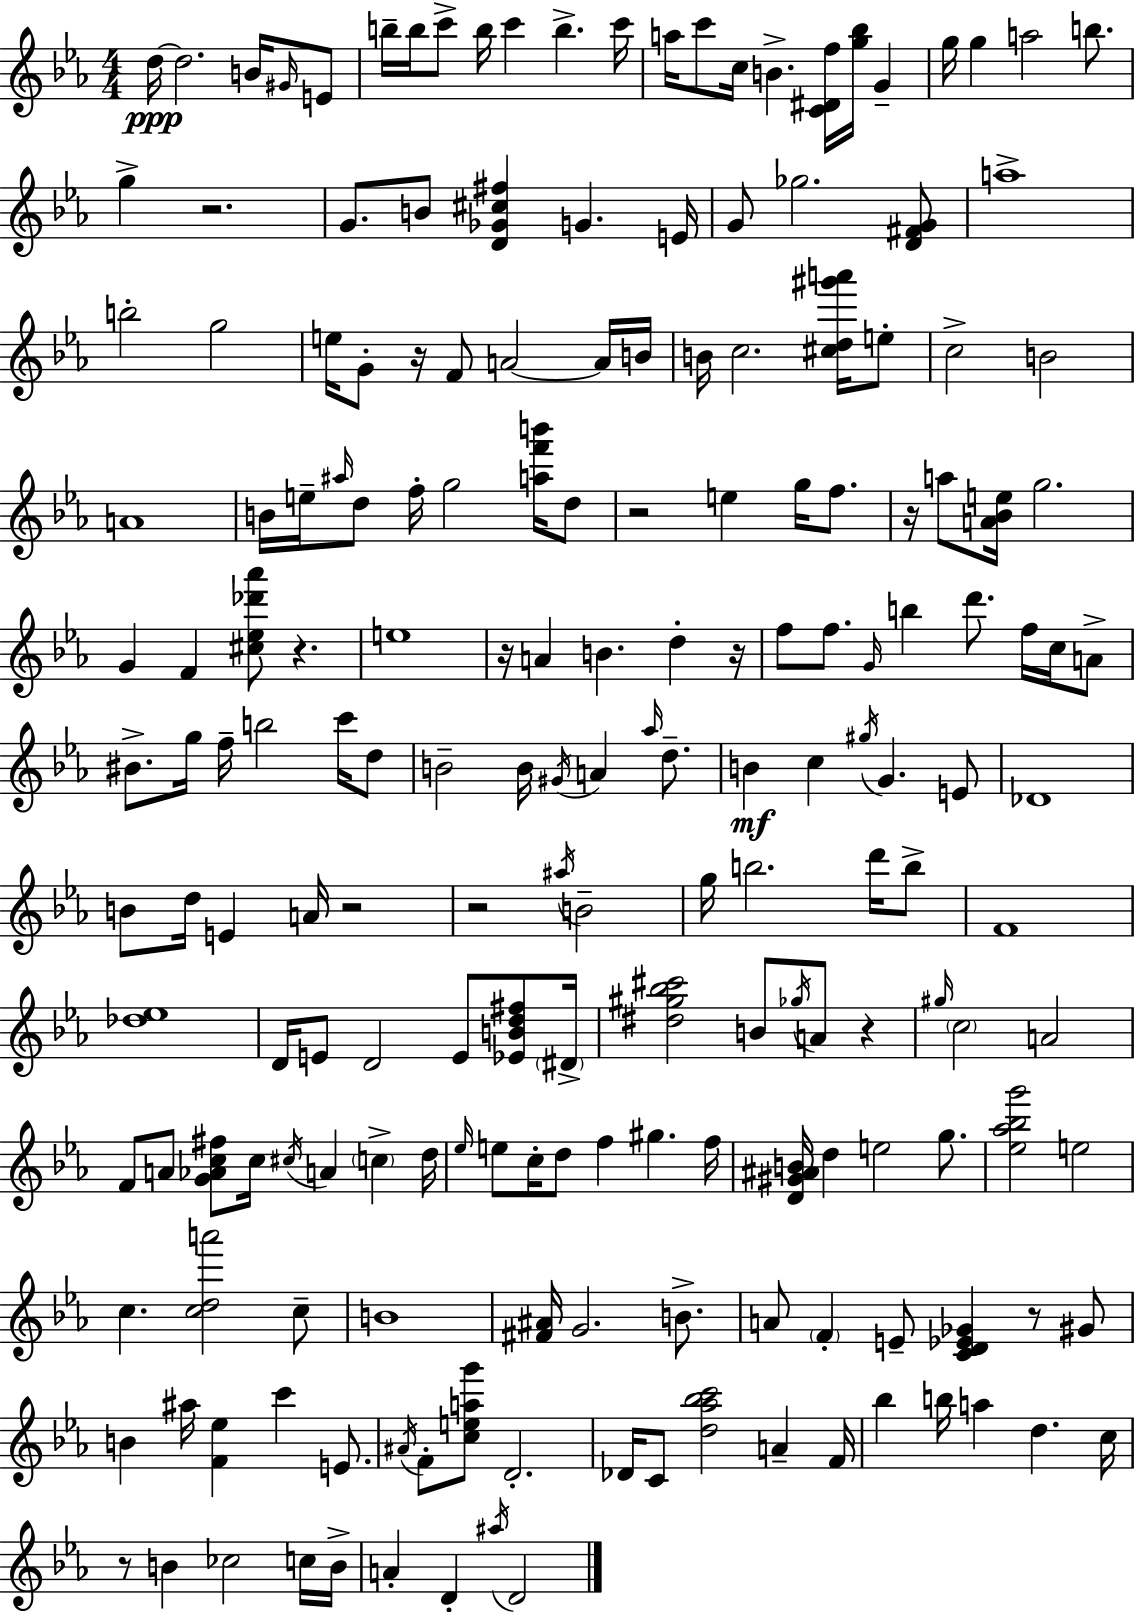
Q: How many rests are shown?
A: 12